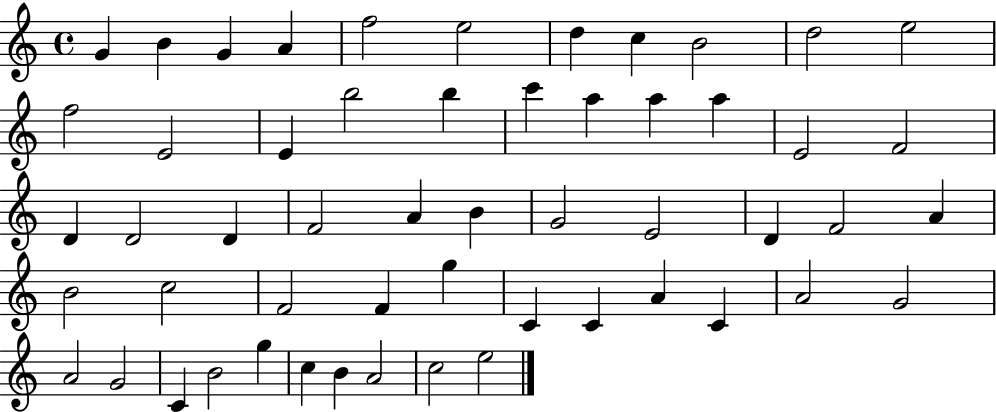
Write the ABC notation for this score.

X:1
T:
M:C
L:1/8
K:C
G2 B2 G2 A2 | f4 e4 | d2 c2 B4 | d4 e4 |
f4 E4 | E2 b4 b2 | c'2 a2 a2 a2 | E4 F4 |
D2 D4 D2 | F4 A2 B2 | G4 E4 | D2 F4 A2 |
B4 c4 | F4 F2 g2 | C2 C2 A2 C2 | A4 G4 |
A4 G4 | C2 B4 g2 | c2 B2 A4 | c4 e4 |]